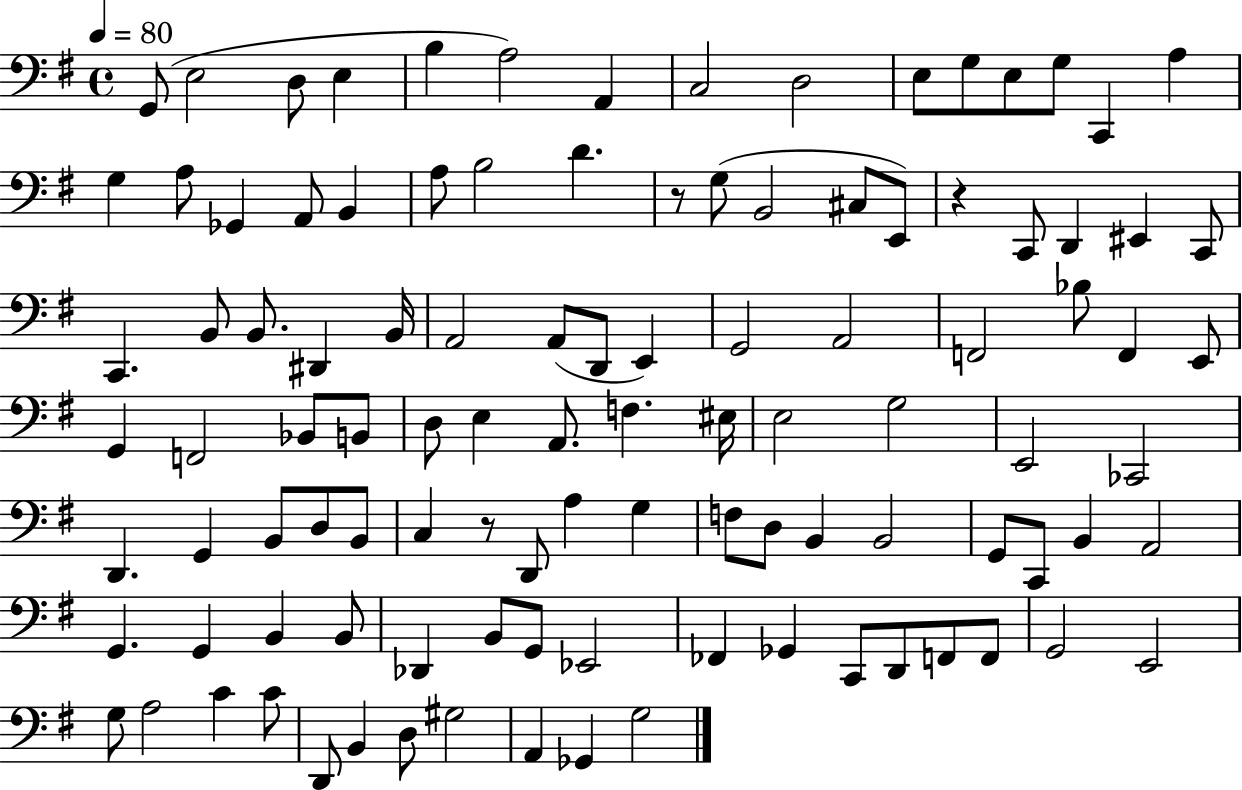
G2/e E3/h D3/e E3/q B3/q A3/h A2/q C3/h D3/h E3/e G3/e E3/e G3/e C2/q A3/q G3/q A3/e Gb2/q A2/e B2/q A3/e B3/h D4/q. R/e G3/e B2/h C#3/e E2/e R/q C2/e D2/q E#2/q C2/e C2/q. B2/e B2/e. D#2/q B2/s A2/h A2/e D2/e E2/q G2/h A2/h F2/h Bb3/e F2/q E2/e G2/q F2/h Bb2/e B2/e D3/e E3/q A2/e. F3/q. E#3/s E3/h G3/h E2/h Cb2/h D2/q. G2/q B2/e D3/e B2/e C3/q R/e D2/e A3/q G3/q F3/e D3/e B2/q B2/h G2/e C2/e B2/q A2/h G2/q. G2/q B2/q B2/e Db2/q B2/e G2/e Eb2/h Fb2/q Gb2/q C2/e D2/e F2/e F2/e G2/h E2/h G3/e A3/h C4/q C4/e D2/e B2/q D3/e G#3/h A2/q Gb2/q G3/h